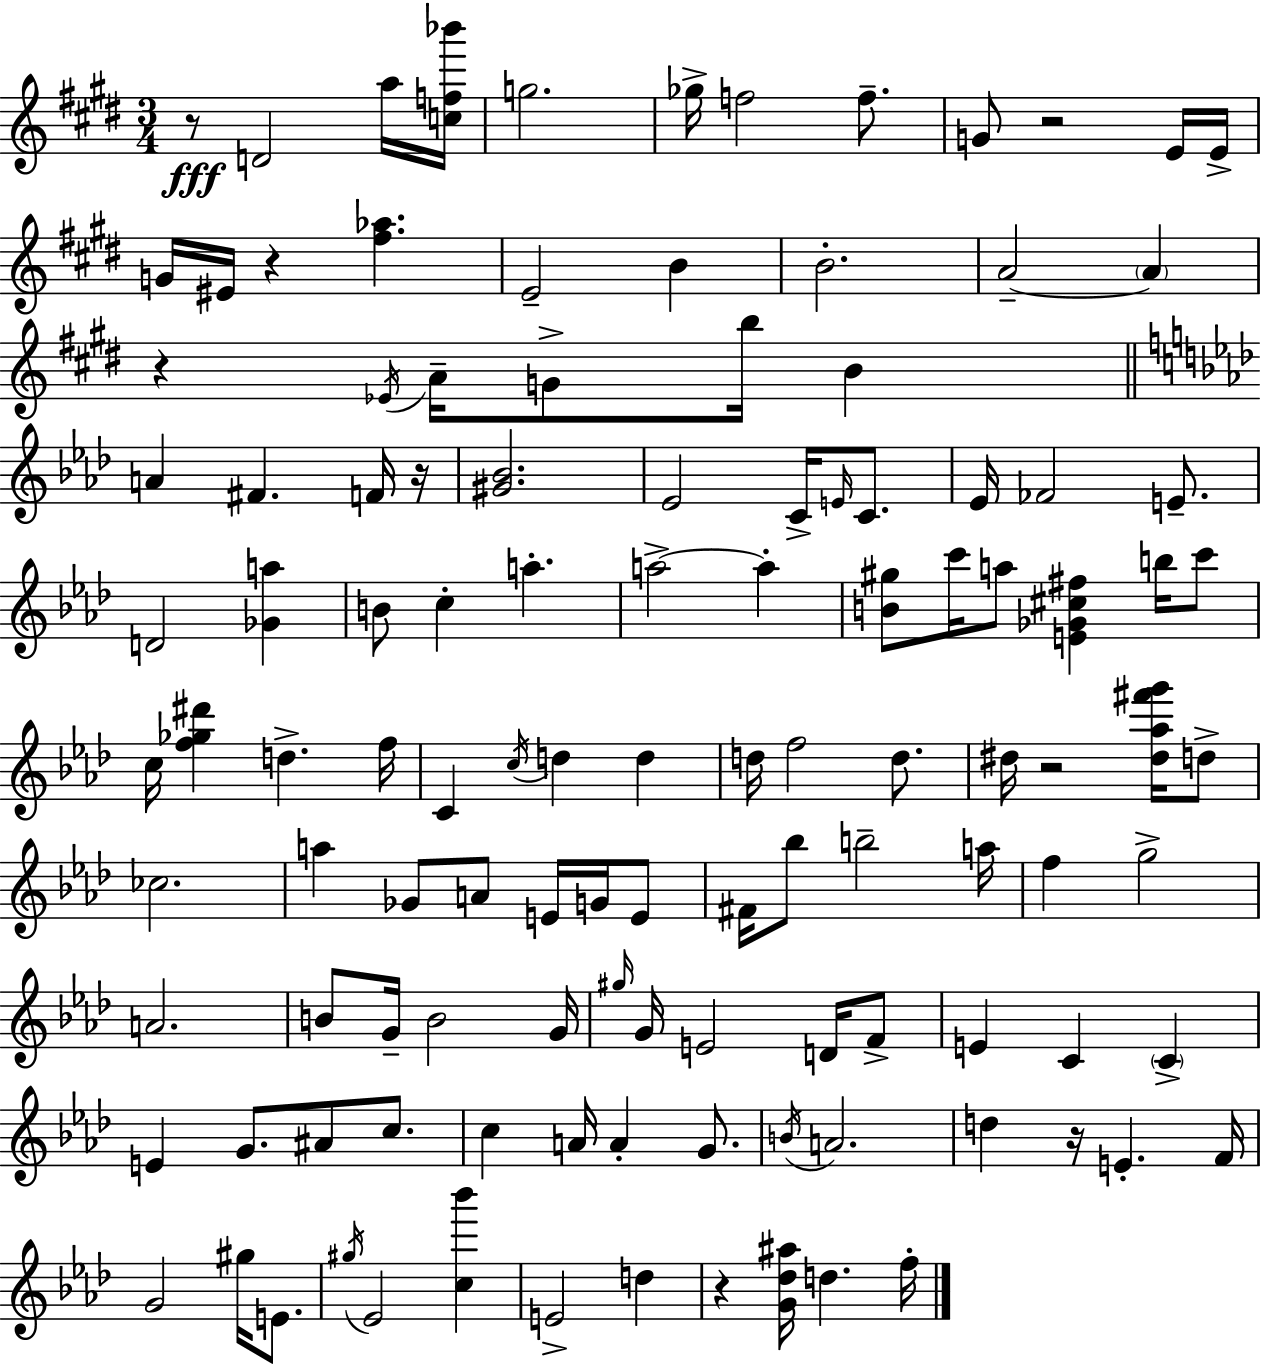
{
  \clef treble
  \numericTimeSignature
  \time 3/4
  \key e \major
  r8\fff d'2 a''16 <c'' f'' bes'''>16 | g''2. | ges''16-> f''2 f''8.-- | g'8 r2 e'16 e'16-> | \break g'16 eis'16 r4 <fis'' aes''>4. | e'2-- b'4 | b'2.-. | a'2--~ \parenthesize a'4 | \break r4 \acciaccatura { ees'16 } a'16-- g'8-> b''16 b'4 | \bar "||" \break \key aes \major a'4 fis'4. f'16 r16 | <gis' bes'>2. | ees'2 c'16-> \grace { e'16 } c'8. | ees'16 fes'2 e'8.-- | \break d'2 <ges' a''>4 | b'8 c''4-. a''4.-. | a''2->~ a''4-. | <b' gis''>8 c'''16 a''8 <e' ges' cis'' fis''>4 b''16 c'''8 | \break c''16 <f'' ges'' dis'''>4 d''4.-> f''16 | c'4 \acciaccatura { c''16 } d''4 d''4 | d''16 f''2 d''8. | dis''16 r2 <dis'' aes'' fis''' g'''>16 d''8-> | \break ces''2. | a''4 ges'8 a'8 e'16 g'16 e'8 | fis'16 bes''8 b''2-- a''16 | f''4 g''2-> | \break a'2. | b'8 g'16-- b'2 g'16 | \grace { gis''16 } g'16 e'2 d'16 f'8-> | e'4 c'4 \parenthesize c'4-> | \break e'4 g'8. ais'8 c''8. | c''4 a'16 a'4-. g'8. | \acciaccatura { b'16 } a'2. | d''4 r16 e'4.-. f'16 | \break g'2 gis''16 e'8. | \acciaccatura { gis''16 } ees'2 <c'' bes'''>4 | e'2-> d''4 | r4 <g' des'' ais''>16 d''4. f''16-. | \break \bar "|."
}